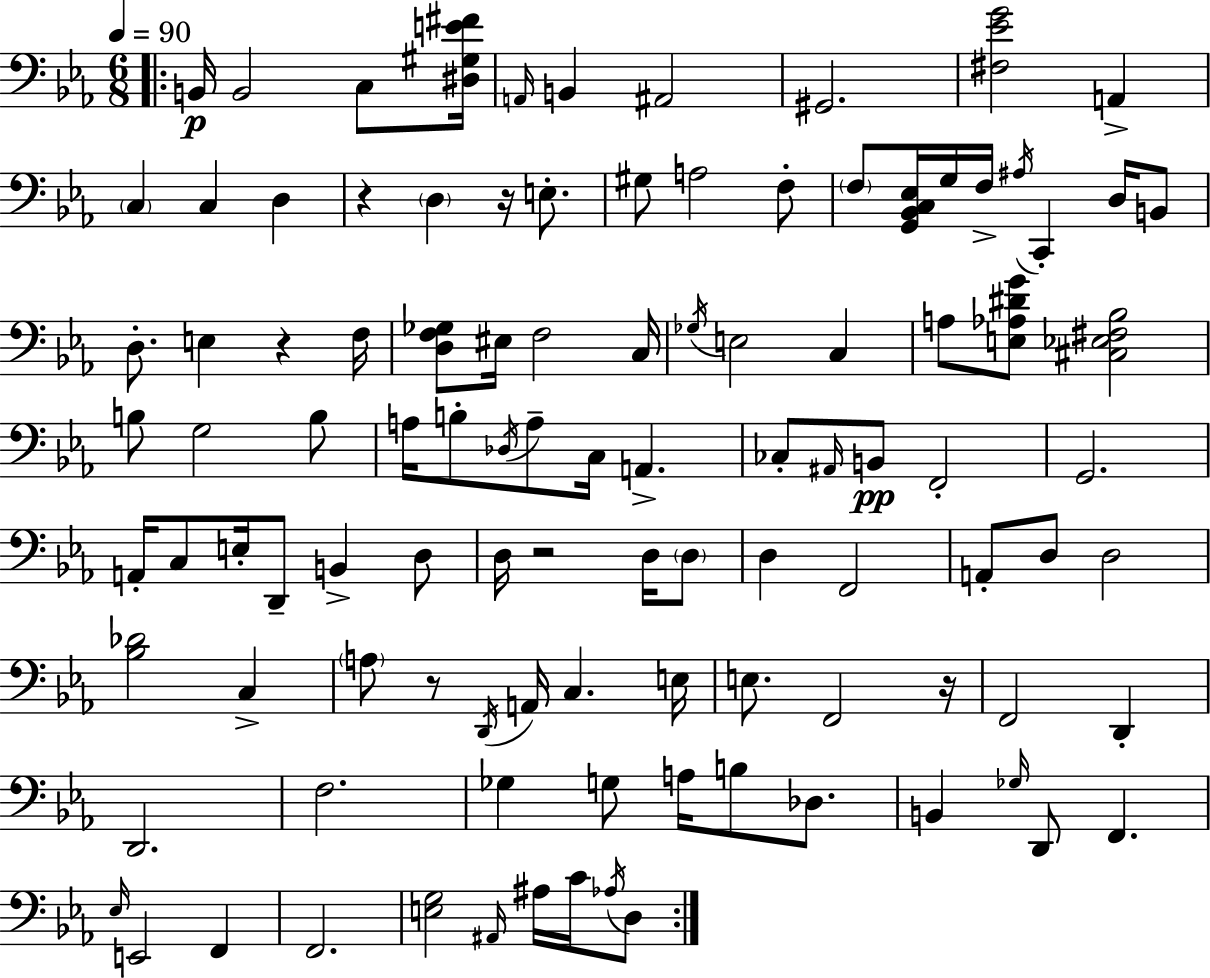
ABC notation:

X:1
T:
M:6/8
L:1/8
Q:1/4=90
K:Eb clef=bass
|: !p!=B,,/2 =B,,4 C, [^D,^G,=E^F]/2 | {=A,,/2} =B,,2 ^A,,4 | ^G,,6 | [^F,EG]4 !accent!=A,,2 |
C,2 C,2 D,2 | z2 D,2 z/2 .=E,3/2 | ^G, =A,4 .F, | F, [G,,B,,C,E,]/2 G,/2 !accent!F,/2 {/^A,/2} .C,,2 D,/2 =B,, |
.D,3/2 =E,2 z2 F,/2 | [D,F,_G,] ^E,/2 F,4 C,/2 | {/_G,/2} =E,4 C,2 | =A, [=E,_A,^DG] [^C,_E,^F,B,]4 |
=B, G,4 =B, | =A,/2 .=B, {/_D,/2} !tenuto!=A, C,/2 !accent!=A,,3 | ._C, {^A,,/2} !pp!=B,, .F,,4 | G,,6 |
.=A,,/2 C, .=E,/2 !tenuto!D,, !accent!=B,,2 D, | D,/2 z4 D,/2 D, | D,2 F,,4 | .=A,, D, D,4 |
[B,_D]4 !accent!C,2 | =A, z {/D,,/2} =A,,/2 C,3 =E,/2 | =E,3/2 F,,4 z/2 | F,,4 .D,,2 |
D,,6 | F,6 | _G,2 =G, =A,/2 =B, _D,3/2 | =B,,2 {_G,/2} D,, F,,3 |
{E,/2} =E,,4 F,,2 | F,,6 | [=E,G,]4 {^A,,/2} ^A,/2 C/2 {/_A,/2} D, :|